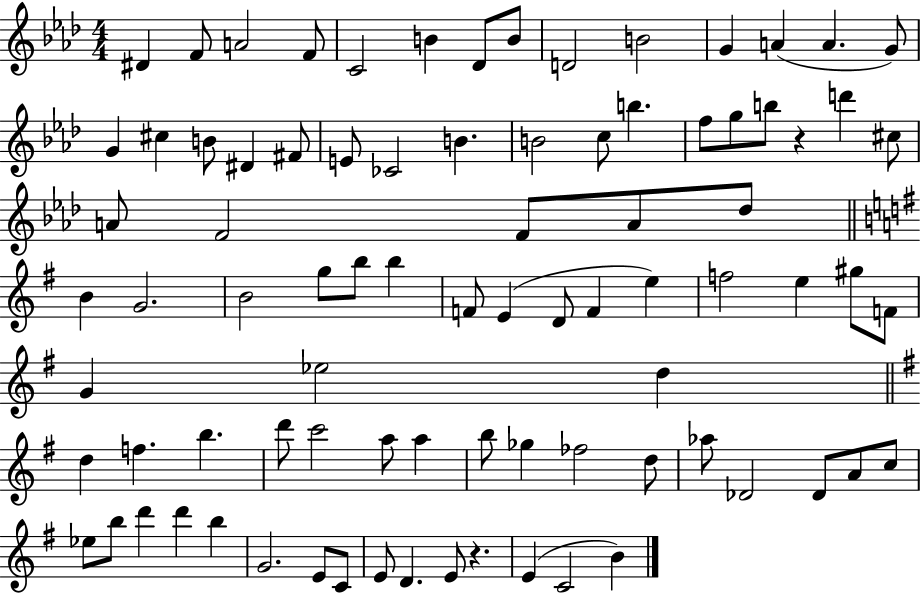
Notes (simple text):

D#4/q F4/e A4/h F4/e C4/h B4/q Db4/e B4/e D4/h B4/h G4/q A4/q A4/q. G4/e G4/q C#5/q B4/e D#4/q F#4/e E4/e Cb4/h B4/q. B4/h C5/e B5/q. F5/e G5/e B5/e R/q D6/q C#5/e A4/e F4/h F4/e A4/e Db5/e B4/q G4/h. B4/h G5/e B5/e B5/q F4/e E4/q D4/e F4/q E5/q F5/h E5/q G#5/e F4/e G4/q Eb5/h D5/q D5/q F5/q. B5/q. D6/e C6/h A5/e A5/q B5/e Gb5/q Fb5/h D5/e Ab5/e Db4/h Db4/e A4/e C5/e Eb5/e B5/e D6/q D6/q B5/q G4/h. E4/e C4/e E4/e D4/q. E4/e R/q. E4/q C4/h B4/q